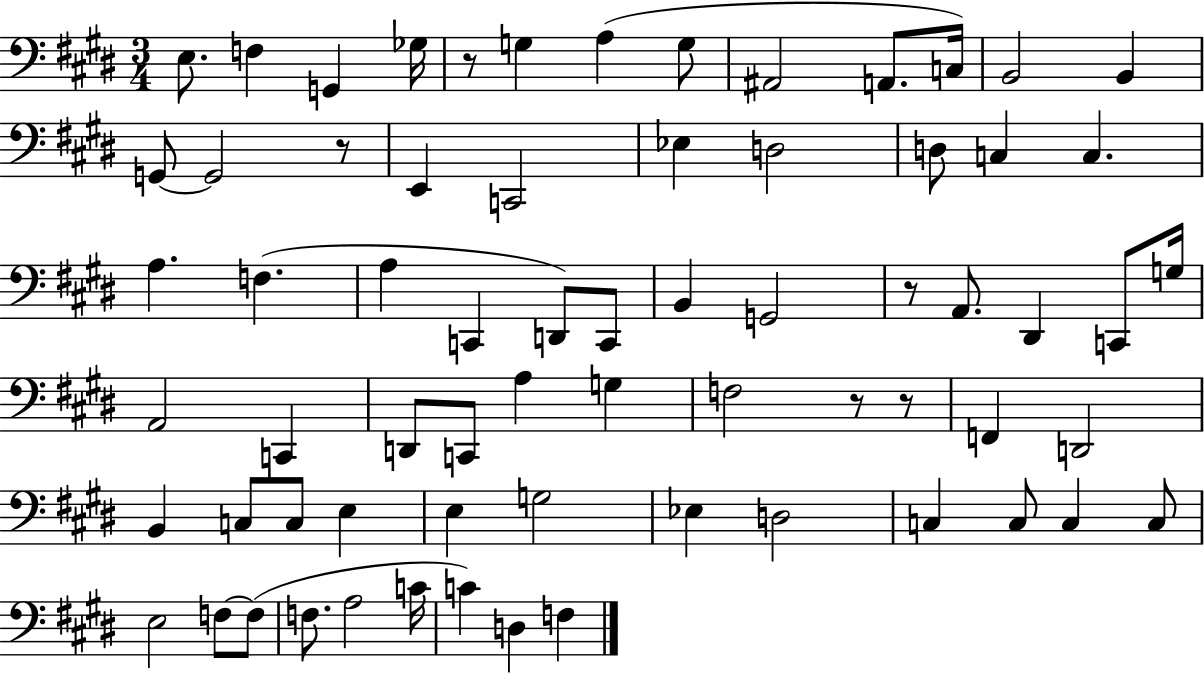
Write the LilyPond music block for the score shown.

{
  \clef bass
  \numericTimeSignature
  \time 3/4
  \key e \major
  e8. f4 g,4 ges16 | r8 g4 a4( g8 | ais,2 a,8. c16) | b,2 b,4 | \break g,8~ g,2 r8 | e,4 c,2 | ees4 d2 | d8 c4 c4. | \break a4. f4.( | a4 c,4 d,8) c,8 | b,4 g,2 | r8 a,8. dis,4 c,8 g16 | \break a,2 c,4 | d,8 c,8 a4 g4 | f2 r8 r8 | f,4 d,2 | \break b,4 c8 c8 e4 | e4 g2 | ees4 d2 | c4 c8 c4 c8 | \break e2 f8~ f8( | f8. a2 c'16 | c'4) d4 f4 | \bar "|."
}